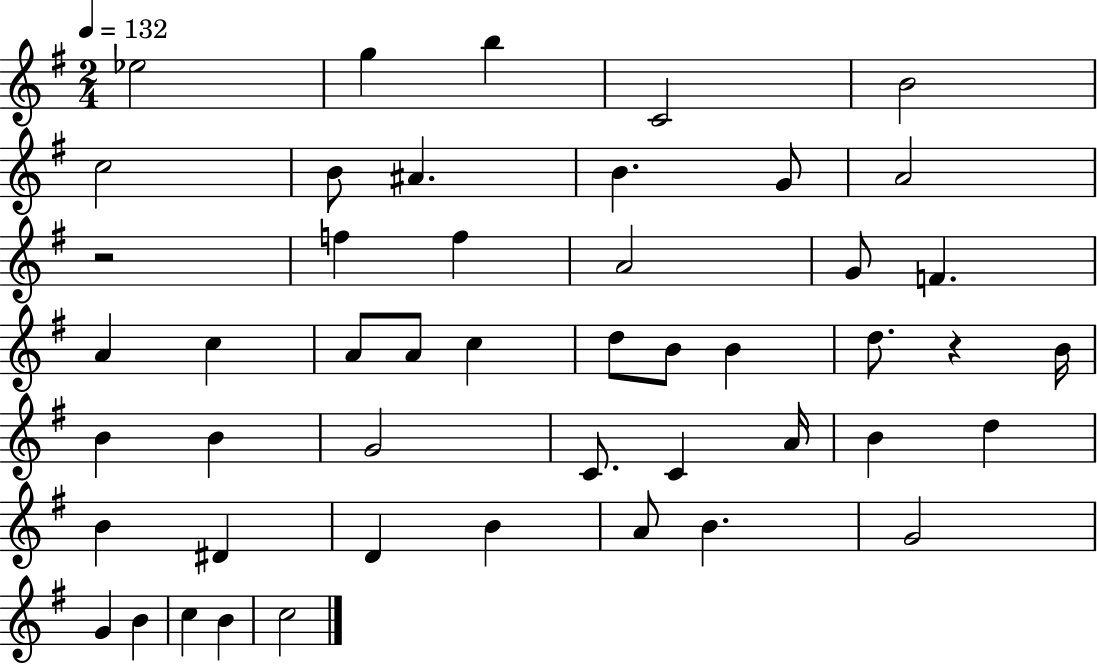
X:1
T:
M:2/4
L:1/8
Q:1/4=132
K:G
_e4 | g2 b2 | C4 | B4 |
c4 | B ^A3 | B3 G | A4 |
z4 | =f2 =f2 | A4 | G =F3 |
A2 c2 | A A c2 | d B B2 | d3/2 z2 B/2 |
B2 B2 | G4 | C3/2 C2 A/2 | B2 d2 |
B2 ^D2 | D2 B2 | A B3 | G4 |
G2 B2 | c2 B2 | c4 |]